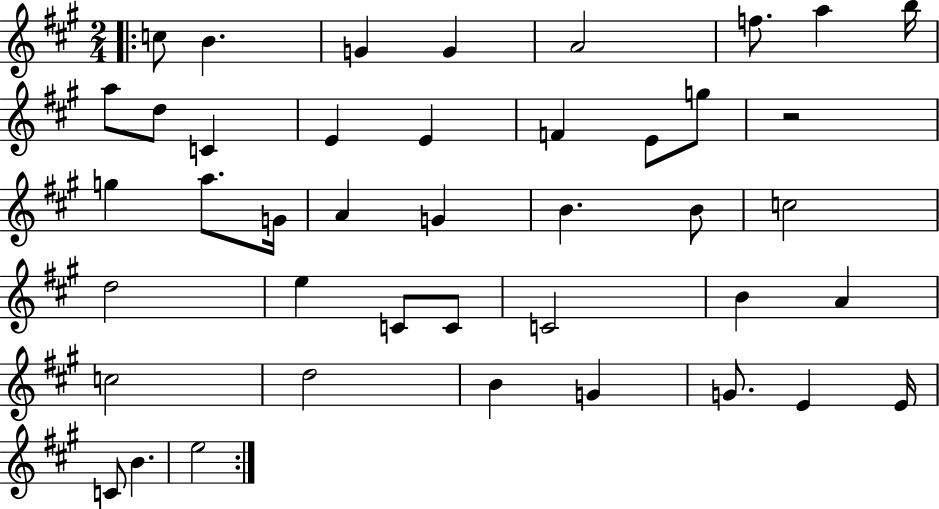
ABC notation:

X:1
T:
M:2/4
L:1/8
K:A
|: =c B3 | =G2 =G2 | A4 | =f3/2 a2 b/2 |
a d =C2 | E2 E2 | =F2 E =g | z4 |
=g2 a3/2 =G/2 | A2 =G2 | B3 B | =c4 |
d4 | e2 =C =C | =C4 | B2 A2 |
=c4 | d4 | B2 =G2 | =G3/2 E2 E/2 |
=C B3 | e4 :|